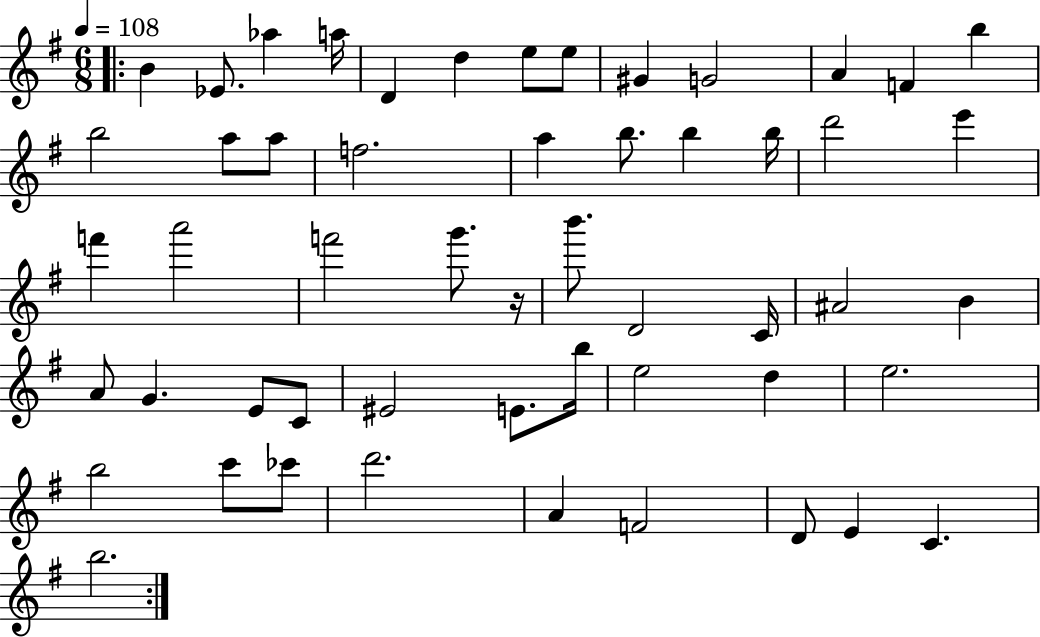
X:1
T:
M:6/8
L:1/8
Q:1/4=108
K:G
|: B2 _E3/2 _a2 =a/2 | D2 d2 e e | ^G2 =G4 | A2 =F2 b2 |
b4 a a | =f6 | a2 b3/2 b2 b/2 | d'4 e'2 |
=f'2 a'4 | =f'4 g'3/2 z/2 | b'3/2 D4 C/2 | ^A4 B2 |
A G3 E C | ^E4 =E3/2 b/2 | e4 d2 | e6 |
b4 c' _c' | d'6 | A2 =F4 | D E2 C3 |
b6 :|